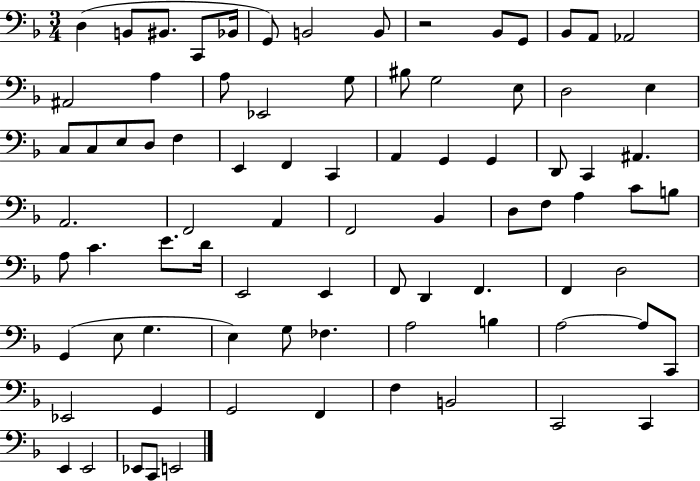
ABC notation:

X:1
T:
M:3/4
L:1/8
K:F clef=bass
(D,2 =B,, ^B,,3/2 C,, _B,,/2 | G,,) =B,,4 =B,, | z4 B,, G,, | B,, A,, _A,,4 |
^A,,4 =A,2 | A, _E,,4 G, | ^B, G,4 E, | D,4 E,2 |
C, C, E, D, F,2 | E,,2 F,,2 C,,2 | A,,2 G,,2 G,,2 | D,, C,,2 ^A,,3 |
A,,6 | F,,4 A,,2 | F,,4 B,,2 | D, F, A,2 C =B, |
A, C3 E3/2 D/2 | E,,4 E,,2 | F,, D,,2 F,,3 | F,,2 D,4 |
(G,,2 E, G,3 | E,2) G, _F,3 | A,4 =B,2 | A,4- A, C,, |
_E,,4 G,,2 | G,,4 F,,2 | F,2 =B,,4 | C,,4 C,,2 |
E,,2 E,,4 | _E,, C,, =E,,4 |]